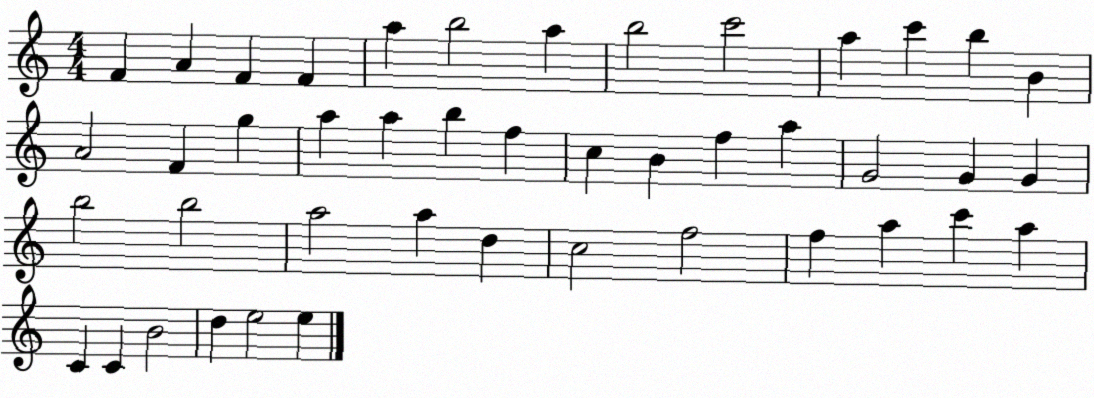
X:1
T:
M:4/4
L:1/8
K:C
F2 A2 F2 F2 | a2 b4 a2 | b4 c'4 | a2 c'2 b2 B2 |
A4 F2 g2 | a2 a2 b2 f2 | c2 B2 f2 a2 | G4 G2 G2 |
b4 b4 | a4 a2 d2 | c4 f4 | f2 a2 c'2 a2 |
C2 C2 B4 | d2 e4 e2 |]